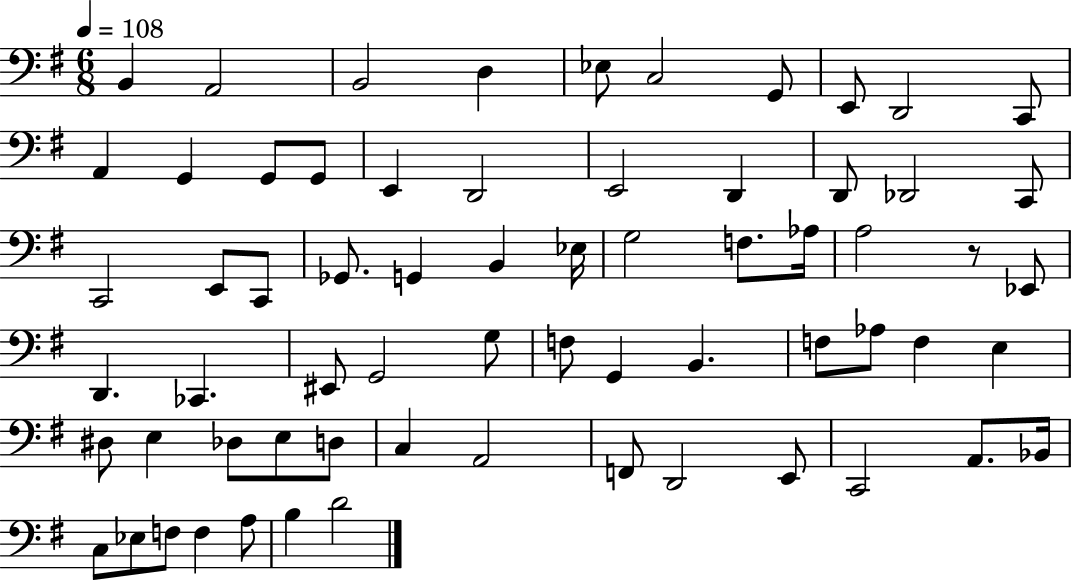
{
  \clef bass
  \numericTimeSignature
  \time 6/8
  \key g \major
  \tempo 4 = 108
  b,4 a,2 | b,2 d4 | ees8 c2 g,8 | e,8 d,2 c,8 | \break a,4 g,4 g,8 g,8 | e,4 d,2 | e,2 d,4 | d,8 des,2 c,8 | \break c,2 e,8 c,8 | ges,8. g,4 b,4 ees16 | g2 f8. aes16 | a2 r8 ees,8 | \break d,4. ces,4. | eis,8 g,2 g8 | f8 g,4 b,4. | f8 aes8 f4 e4 | \break dis8 e4 des8 e8 d8 | c4 a,2 | f,8 d,2 e,8 | c,2 a,8. bes,16 | \break c8 ees8 f8 f4 a8 | b4 d'2 | \bar "|."
}